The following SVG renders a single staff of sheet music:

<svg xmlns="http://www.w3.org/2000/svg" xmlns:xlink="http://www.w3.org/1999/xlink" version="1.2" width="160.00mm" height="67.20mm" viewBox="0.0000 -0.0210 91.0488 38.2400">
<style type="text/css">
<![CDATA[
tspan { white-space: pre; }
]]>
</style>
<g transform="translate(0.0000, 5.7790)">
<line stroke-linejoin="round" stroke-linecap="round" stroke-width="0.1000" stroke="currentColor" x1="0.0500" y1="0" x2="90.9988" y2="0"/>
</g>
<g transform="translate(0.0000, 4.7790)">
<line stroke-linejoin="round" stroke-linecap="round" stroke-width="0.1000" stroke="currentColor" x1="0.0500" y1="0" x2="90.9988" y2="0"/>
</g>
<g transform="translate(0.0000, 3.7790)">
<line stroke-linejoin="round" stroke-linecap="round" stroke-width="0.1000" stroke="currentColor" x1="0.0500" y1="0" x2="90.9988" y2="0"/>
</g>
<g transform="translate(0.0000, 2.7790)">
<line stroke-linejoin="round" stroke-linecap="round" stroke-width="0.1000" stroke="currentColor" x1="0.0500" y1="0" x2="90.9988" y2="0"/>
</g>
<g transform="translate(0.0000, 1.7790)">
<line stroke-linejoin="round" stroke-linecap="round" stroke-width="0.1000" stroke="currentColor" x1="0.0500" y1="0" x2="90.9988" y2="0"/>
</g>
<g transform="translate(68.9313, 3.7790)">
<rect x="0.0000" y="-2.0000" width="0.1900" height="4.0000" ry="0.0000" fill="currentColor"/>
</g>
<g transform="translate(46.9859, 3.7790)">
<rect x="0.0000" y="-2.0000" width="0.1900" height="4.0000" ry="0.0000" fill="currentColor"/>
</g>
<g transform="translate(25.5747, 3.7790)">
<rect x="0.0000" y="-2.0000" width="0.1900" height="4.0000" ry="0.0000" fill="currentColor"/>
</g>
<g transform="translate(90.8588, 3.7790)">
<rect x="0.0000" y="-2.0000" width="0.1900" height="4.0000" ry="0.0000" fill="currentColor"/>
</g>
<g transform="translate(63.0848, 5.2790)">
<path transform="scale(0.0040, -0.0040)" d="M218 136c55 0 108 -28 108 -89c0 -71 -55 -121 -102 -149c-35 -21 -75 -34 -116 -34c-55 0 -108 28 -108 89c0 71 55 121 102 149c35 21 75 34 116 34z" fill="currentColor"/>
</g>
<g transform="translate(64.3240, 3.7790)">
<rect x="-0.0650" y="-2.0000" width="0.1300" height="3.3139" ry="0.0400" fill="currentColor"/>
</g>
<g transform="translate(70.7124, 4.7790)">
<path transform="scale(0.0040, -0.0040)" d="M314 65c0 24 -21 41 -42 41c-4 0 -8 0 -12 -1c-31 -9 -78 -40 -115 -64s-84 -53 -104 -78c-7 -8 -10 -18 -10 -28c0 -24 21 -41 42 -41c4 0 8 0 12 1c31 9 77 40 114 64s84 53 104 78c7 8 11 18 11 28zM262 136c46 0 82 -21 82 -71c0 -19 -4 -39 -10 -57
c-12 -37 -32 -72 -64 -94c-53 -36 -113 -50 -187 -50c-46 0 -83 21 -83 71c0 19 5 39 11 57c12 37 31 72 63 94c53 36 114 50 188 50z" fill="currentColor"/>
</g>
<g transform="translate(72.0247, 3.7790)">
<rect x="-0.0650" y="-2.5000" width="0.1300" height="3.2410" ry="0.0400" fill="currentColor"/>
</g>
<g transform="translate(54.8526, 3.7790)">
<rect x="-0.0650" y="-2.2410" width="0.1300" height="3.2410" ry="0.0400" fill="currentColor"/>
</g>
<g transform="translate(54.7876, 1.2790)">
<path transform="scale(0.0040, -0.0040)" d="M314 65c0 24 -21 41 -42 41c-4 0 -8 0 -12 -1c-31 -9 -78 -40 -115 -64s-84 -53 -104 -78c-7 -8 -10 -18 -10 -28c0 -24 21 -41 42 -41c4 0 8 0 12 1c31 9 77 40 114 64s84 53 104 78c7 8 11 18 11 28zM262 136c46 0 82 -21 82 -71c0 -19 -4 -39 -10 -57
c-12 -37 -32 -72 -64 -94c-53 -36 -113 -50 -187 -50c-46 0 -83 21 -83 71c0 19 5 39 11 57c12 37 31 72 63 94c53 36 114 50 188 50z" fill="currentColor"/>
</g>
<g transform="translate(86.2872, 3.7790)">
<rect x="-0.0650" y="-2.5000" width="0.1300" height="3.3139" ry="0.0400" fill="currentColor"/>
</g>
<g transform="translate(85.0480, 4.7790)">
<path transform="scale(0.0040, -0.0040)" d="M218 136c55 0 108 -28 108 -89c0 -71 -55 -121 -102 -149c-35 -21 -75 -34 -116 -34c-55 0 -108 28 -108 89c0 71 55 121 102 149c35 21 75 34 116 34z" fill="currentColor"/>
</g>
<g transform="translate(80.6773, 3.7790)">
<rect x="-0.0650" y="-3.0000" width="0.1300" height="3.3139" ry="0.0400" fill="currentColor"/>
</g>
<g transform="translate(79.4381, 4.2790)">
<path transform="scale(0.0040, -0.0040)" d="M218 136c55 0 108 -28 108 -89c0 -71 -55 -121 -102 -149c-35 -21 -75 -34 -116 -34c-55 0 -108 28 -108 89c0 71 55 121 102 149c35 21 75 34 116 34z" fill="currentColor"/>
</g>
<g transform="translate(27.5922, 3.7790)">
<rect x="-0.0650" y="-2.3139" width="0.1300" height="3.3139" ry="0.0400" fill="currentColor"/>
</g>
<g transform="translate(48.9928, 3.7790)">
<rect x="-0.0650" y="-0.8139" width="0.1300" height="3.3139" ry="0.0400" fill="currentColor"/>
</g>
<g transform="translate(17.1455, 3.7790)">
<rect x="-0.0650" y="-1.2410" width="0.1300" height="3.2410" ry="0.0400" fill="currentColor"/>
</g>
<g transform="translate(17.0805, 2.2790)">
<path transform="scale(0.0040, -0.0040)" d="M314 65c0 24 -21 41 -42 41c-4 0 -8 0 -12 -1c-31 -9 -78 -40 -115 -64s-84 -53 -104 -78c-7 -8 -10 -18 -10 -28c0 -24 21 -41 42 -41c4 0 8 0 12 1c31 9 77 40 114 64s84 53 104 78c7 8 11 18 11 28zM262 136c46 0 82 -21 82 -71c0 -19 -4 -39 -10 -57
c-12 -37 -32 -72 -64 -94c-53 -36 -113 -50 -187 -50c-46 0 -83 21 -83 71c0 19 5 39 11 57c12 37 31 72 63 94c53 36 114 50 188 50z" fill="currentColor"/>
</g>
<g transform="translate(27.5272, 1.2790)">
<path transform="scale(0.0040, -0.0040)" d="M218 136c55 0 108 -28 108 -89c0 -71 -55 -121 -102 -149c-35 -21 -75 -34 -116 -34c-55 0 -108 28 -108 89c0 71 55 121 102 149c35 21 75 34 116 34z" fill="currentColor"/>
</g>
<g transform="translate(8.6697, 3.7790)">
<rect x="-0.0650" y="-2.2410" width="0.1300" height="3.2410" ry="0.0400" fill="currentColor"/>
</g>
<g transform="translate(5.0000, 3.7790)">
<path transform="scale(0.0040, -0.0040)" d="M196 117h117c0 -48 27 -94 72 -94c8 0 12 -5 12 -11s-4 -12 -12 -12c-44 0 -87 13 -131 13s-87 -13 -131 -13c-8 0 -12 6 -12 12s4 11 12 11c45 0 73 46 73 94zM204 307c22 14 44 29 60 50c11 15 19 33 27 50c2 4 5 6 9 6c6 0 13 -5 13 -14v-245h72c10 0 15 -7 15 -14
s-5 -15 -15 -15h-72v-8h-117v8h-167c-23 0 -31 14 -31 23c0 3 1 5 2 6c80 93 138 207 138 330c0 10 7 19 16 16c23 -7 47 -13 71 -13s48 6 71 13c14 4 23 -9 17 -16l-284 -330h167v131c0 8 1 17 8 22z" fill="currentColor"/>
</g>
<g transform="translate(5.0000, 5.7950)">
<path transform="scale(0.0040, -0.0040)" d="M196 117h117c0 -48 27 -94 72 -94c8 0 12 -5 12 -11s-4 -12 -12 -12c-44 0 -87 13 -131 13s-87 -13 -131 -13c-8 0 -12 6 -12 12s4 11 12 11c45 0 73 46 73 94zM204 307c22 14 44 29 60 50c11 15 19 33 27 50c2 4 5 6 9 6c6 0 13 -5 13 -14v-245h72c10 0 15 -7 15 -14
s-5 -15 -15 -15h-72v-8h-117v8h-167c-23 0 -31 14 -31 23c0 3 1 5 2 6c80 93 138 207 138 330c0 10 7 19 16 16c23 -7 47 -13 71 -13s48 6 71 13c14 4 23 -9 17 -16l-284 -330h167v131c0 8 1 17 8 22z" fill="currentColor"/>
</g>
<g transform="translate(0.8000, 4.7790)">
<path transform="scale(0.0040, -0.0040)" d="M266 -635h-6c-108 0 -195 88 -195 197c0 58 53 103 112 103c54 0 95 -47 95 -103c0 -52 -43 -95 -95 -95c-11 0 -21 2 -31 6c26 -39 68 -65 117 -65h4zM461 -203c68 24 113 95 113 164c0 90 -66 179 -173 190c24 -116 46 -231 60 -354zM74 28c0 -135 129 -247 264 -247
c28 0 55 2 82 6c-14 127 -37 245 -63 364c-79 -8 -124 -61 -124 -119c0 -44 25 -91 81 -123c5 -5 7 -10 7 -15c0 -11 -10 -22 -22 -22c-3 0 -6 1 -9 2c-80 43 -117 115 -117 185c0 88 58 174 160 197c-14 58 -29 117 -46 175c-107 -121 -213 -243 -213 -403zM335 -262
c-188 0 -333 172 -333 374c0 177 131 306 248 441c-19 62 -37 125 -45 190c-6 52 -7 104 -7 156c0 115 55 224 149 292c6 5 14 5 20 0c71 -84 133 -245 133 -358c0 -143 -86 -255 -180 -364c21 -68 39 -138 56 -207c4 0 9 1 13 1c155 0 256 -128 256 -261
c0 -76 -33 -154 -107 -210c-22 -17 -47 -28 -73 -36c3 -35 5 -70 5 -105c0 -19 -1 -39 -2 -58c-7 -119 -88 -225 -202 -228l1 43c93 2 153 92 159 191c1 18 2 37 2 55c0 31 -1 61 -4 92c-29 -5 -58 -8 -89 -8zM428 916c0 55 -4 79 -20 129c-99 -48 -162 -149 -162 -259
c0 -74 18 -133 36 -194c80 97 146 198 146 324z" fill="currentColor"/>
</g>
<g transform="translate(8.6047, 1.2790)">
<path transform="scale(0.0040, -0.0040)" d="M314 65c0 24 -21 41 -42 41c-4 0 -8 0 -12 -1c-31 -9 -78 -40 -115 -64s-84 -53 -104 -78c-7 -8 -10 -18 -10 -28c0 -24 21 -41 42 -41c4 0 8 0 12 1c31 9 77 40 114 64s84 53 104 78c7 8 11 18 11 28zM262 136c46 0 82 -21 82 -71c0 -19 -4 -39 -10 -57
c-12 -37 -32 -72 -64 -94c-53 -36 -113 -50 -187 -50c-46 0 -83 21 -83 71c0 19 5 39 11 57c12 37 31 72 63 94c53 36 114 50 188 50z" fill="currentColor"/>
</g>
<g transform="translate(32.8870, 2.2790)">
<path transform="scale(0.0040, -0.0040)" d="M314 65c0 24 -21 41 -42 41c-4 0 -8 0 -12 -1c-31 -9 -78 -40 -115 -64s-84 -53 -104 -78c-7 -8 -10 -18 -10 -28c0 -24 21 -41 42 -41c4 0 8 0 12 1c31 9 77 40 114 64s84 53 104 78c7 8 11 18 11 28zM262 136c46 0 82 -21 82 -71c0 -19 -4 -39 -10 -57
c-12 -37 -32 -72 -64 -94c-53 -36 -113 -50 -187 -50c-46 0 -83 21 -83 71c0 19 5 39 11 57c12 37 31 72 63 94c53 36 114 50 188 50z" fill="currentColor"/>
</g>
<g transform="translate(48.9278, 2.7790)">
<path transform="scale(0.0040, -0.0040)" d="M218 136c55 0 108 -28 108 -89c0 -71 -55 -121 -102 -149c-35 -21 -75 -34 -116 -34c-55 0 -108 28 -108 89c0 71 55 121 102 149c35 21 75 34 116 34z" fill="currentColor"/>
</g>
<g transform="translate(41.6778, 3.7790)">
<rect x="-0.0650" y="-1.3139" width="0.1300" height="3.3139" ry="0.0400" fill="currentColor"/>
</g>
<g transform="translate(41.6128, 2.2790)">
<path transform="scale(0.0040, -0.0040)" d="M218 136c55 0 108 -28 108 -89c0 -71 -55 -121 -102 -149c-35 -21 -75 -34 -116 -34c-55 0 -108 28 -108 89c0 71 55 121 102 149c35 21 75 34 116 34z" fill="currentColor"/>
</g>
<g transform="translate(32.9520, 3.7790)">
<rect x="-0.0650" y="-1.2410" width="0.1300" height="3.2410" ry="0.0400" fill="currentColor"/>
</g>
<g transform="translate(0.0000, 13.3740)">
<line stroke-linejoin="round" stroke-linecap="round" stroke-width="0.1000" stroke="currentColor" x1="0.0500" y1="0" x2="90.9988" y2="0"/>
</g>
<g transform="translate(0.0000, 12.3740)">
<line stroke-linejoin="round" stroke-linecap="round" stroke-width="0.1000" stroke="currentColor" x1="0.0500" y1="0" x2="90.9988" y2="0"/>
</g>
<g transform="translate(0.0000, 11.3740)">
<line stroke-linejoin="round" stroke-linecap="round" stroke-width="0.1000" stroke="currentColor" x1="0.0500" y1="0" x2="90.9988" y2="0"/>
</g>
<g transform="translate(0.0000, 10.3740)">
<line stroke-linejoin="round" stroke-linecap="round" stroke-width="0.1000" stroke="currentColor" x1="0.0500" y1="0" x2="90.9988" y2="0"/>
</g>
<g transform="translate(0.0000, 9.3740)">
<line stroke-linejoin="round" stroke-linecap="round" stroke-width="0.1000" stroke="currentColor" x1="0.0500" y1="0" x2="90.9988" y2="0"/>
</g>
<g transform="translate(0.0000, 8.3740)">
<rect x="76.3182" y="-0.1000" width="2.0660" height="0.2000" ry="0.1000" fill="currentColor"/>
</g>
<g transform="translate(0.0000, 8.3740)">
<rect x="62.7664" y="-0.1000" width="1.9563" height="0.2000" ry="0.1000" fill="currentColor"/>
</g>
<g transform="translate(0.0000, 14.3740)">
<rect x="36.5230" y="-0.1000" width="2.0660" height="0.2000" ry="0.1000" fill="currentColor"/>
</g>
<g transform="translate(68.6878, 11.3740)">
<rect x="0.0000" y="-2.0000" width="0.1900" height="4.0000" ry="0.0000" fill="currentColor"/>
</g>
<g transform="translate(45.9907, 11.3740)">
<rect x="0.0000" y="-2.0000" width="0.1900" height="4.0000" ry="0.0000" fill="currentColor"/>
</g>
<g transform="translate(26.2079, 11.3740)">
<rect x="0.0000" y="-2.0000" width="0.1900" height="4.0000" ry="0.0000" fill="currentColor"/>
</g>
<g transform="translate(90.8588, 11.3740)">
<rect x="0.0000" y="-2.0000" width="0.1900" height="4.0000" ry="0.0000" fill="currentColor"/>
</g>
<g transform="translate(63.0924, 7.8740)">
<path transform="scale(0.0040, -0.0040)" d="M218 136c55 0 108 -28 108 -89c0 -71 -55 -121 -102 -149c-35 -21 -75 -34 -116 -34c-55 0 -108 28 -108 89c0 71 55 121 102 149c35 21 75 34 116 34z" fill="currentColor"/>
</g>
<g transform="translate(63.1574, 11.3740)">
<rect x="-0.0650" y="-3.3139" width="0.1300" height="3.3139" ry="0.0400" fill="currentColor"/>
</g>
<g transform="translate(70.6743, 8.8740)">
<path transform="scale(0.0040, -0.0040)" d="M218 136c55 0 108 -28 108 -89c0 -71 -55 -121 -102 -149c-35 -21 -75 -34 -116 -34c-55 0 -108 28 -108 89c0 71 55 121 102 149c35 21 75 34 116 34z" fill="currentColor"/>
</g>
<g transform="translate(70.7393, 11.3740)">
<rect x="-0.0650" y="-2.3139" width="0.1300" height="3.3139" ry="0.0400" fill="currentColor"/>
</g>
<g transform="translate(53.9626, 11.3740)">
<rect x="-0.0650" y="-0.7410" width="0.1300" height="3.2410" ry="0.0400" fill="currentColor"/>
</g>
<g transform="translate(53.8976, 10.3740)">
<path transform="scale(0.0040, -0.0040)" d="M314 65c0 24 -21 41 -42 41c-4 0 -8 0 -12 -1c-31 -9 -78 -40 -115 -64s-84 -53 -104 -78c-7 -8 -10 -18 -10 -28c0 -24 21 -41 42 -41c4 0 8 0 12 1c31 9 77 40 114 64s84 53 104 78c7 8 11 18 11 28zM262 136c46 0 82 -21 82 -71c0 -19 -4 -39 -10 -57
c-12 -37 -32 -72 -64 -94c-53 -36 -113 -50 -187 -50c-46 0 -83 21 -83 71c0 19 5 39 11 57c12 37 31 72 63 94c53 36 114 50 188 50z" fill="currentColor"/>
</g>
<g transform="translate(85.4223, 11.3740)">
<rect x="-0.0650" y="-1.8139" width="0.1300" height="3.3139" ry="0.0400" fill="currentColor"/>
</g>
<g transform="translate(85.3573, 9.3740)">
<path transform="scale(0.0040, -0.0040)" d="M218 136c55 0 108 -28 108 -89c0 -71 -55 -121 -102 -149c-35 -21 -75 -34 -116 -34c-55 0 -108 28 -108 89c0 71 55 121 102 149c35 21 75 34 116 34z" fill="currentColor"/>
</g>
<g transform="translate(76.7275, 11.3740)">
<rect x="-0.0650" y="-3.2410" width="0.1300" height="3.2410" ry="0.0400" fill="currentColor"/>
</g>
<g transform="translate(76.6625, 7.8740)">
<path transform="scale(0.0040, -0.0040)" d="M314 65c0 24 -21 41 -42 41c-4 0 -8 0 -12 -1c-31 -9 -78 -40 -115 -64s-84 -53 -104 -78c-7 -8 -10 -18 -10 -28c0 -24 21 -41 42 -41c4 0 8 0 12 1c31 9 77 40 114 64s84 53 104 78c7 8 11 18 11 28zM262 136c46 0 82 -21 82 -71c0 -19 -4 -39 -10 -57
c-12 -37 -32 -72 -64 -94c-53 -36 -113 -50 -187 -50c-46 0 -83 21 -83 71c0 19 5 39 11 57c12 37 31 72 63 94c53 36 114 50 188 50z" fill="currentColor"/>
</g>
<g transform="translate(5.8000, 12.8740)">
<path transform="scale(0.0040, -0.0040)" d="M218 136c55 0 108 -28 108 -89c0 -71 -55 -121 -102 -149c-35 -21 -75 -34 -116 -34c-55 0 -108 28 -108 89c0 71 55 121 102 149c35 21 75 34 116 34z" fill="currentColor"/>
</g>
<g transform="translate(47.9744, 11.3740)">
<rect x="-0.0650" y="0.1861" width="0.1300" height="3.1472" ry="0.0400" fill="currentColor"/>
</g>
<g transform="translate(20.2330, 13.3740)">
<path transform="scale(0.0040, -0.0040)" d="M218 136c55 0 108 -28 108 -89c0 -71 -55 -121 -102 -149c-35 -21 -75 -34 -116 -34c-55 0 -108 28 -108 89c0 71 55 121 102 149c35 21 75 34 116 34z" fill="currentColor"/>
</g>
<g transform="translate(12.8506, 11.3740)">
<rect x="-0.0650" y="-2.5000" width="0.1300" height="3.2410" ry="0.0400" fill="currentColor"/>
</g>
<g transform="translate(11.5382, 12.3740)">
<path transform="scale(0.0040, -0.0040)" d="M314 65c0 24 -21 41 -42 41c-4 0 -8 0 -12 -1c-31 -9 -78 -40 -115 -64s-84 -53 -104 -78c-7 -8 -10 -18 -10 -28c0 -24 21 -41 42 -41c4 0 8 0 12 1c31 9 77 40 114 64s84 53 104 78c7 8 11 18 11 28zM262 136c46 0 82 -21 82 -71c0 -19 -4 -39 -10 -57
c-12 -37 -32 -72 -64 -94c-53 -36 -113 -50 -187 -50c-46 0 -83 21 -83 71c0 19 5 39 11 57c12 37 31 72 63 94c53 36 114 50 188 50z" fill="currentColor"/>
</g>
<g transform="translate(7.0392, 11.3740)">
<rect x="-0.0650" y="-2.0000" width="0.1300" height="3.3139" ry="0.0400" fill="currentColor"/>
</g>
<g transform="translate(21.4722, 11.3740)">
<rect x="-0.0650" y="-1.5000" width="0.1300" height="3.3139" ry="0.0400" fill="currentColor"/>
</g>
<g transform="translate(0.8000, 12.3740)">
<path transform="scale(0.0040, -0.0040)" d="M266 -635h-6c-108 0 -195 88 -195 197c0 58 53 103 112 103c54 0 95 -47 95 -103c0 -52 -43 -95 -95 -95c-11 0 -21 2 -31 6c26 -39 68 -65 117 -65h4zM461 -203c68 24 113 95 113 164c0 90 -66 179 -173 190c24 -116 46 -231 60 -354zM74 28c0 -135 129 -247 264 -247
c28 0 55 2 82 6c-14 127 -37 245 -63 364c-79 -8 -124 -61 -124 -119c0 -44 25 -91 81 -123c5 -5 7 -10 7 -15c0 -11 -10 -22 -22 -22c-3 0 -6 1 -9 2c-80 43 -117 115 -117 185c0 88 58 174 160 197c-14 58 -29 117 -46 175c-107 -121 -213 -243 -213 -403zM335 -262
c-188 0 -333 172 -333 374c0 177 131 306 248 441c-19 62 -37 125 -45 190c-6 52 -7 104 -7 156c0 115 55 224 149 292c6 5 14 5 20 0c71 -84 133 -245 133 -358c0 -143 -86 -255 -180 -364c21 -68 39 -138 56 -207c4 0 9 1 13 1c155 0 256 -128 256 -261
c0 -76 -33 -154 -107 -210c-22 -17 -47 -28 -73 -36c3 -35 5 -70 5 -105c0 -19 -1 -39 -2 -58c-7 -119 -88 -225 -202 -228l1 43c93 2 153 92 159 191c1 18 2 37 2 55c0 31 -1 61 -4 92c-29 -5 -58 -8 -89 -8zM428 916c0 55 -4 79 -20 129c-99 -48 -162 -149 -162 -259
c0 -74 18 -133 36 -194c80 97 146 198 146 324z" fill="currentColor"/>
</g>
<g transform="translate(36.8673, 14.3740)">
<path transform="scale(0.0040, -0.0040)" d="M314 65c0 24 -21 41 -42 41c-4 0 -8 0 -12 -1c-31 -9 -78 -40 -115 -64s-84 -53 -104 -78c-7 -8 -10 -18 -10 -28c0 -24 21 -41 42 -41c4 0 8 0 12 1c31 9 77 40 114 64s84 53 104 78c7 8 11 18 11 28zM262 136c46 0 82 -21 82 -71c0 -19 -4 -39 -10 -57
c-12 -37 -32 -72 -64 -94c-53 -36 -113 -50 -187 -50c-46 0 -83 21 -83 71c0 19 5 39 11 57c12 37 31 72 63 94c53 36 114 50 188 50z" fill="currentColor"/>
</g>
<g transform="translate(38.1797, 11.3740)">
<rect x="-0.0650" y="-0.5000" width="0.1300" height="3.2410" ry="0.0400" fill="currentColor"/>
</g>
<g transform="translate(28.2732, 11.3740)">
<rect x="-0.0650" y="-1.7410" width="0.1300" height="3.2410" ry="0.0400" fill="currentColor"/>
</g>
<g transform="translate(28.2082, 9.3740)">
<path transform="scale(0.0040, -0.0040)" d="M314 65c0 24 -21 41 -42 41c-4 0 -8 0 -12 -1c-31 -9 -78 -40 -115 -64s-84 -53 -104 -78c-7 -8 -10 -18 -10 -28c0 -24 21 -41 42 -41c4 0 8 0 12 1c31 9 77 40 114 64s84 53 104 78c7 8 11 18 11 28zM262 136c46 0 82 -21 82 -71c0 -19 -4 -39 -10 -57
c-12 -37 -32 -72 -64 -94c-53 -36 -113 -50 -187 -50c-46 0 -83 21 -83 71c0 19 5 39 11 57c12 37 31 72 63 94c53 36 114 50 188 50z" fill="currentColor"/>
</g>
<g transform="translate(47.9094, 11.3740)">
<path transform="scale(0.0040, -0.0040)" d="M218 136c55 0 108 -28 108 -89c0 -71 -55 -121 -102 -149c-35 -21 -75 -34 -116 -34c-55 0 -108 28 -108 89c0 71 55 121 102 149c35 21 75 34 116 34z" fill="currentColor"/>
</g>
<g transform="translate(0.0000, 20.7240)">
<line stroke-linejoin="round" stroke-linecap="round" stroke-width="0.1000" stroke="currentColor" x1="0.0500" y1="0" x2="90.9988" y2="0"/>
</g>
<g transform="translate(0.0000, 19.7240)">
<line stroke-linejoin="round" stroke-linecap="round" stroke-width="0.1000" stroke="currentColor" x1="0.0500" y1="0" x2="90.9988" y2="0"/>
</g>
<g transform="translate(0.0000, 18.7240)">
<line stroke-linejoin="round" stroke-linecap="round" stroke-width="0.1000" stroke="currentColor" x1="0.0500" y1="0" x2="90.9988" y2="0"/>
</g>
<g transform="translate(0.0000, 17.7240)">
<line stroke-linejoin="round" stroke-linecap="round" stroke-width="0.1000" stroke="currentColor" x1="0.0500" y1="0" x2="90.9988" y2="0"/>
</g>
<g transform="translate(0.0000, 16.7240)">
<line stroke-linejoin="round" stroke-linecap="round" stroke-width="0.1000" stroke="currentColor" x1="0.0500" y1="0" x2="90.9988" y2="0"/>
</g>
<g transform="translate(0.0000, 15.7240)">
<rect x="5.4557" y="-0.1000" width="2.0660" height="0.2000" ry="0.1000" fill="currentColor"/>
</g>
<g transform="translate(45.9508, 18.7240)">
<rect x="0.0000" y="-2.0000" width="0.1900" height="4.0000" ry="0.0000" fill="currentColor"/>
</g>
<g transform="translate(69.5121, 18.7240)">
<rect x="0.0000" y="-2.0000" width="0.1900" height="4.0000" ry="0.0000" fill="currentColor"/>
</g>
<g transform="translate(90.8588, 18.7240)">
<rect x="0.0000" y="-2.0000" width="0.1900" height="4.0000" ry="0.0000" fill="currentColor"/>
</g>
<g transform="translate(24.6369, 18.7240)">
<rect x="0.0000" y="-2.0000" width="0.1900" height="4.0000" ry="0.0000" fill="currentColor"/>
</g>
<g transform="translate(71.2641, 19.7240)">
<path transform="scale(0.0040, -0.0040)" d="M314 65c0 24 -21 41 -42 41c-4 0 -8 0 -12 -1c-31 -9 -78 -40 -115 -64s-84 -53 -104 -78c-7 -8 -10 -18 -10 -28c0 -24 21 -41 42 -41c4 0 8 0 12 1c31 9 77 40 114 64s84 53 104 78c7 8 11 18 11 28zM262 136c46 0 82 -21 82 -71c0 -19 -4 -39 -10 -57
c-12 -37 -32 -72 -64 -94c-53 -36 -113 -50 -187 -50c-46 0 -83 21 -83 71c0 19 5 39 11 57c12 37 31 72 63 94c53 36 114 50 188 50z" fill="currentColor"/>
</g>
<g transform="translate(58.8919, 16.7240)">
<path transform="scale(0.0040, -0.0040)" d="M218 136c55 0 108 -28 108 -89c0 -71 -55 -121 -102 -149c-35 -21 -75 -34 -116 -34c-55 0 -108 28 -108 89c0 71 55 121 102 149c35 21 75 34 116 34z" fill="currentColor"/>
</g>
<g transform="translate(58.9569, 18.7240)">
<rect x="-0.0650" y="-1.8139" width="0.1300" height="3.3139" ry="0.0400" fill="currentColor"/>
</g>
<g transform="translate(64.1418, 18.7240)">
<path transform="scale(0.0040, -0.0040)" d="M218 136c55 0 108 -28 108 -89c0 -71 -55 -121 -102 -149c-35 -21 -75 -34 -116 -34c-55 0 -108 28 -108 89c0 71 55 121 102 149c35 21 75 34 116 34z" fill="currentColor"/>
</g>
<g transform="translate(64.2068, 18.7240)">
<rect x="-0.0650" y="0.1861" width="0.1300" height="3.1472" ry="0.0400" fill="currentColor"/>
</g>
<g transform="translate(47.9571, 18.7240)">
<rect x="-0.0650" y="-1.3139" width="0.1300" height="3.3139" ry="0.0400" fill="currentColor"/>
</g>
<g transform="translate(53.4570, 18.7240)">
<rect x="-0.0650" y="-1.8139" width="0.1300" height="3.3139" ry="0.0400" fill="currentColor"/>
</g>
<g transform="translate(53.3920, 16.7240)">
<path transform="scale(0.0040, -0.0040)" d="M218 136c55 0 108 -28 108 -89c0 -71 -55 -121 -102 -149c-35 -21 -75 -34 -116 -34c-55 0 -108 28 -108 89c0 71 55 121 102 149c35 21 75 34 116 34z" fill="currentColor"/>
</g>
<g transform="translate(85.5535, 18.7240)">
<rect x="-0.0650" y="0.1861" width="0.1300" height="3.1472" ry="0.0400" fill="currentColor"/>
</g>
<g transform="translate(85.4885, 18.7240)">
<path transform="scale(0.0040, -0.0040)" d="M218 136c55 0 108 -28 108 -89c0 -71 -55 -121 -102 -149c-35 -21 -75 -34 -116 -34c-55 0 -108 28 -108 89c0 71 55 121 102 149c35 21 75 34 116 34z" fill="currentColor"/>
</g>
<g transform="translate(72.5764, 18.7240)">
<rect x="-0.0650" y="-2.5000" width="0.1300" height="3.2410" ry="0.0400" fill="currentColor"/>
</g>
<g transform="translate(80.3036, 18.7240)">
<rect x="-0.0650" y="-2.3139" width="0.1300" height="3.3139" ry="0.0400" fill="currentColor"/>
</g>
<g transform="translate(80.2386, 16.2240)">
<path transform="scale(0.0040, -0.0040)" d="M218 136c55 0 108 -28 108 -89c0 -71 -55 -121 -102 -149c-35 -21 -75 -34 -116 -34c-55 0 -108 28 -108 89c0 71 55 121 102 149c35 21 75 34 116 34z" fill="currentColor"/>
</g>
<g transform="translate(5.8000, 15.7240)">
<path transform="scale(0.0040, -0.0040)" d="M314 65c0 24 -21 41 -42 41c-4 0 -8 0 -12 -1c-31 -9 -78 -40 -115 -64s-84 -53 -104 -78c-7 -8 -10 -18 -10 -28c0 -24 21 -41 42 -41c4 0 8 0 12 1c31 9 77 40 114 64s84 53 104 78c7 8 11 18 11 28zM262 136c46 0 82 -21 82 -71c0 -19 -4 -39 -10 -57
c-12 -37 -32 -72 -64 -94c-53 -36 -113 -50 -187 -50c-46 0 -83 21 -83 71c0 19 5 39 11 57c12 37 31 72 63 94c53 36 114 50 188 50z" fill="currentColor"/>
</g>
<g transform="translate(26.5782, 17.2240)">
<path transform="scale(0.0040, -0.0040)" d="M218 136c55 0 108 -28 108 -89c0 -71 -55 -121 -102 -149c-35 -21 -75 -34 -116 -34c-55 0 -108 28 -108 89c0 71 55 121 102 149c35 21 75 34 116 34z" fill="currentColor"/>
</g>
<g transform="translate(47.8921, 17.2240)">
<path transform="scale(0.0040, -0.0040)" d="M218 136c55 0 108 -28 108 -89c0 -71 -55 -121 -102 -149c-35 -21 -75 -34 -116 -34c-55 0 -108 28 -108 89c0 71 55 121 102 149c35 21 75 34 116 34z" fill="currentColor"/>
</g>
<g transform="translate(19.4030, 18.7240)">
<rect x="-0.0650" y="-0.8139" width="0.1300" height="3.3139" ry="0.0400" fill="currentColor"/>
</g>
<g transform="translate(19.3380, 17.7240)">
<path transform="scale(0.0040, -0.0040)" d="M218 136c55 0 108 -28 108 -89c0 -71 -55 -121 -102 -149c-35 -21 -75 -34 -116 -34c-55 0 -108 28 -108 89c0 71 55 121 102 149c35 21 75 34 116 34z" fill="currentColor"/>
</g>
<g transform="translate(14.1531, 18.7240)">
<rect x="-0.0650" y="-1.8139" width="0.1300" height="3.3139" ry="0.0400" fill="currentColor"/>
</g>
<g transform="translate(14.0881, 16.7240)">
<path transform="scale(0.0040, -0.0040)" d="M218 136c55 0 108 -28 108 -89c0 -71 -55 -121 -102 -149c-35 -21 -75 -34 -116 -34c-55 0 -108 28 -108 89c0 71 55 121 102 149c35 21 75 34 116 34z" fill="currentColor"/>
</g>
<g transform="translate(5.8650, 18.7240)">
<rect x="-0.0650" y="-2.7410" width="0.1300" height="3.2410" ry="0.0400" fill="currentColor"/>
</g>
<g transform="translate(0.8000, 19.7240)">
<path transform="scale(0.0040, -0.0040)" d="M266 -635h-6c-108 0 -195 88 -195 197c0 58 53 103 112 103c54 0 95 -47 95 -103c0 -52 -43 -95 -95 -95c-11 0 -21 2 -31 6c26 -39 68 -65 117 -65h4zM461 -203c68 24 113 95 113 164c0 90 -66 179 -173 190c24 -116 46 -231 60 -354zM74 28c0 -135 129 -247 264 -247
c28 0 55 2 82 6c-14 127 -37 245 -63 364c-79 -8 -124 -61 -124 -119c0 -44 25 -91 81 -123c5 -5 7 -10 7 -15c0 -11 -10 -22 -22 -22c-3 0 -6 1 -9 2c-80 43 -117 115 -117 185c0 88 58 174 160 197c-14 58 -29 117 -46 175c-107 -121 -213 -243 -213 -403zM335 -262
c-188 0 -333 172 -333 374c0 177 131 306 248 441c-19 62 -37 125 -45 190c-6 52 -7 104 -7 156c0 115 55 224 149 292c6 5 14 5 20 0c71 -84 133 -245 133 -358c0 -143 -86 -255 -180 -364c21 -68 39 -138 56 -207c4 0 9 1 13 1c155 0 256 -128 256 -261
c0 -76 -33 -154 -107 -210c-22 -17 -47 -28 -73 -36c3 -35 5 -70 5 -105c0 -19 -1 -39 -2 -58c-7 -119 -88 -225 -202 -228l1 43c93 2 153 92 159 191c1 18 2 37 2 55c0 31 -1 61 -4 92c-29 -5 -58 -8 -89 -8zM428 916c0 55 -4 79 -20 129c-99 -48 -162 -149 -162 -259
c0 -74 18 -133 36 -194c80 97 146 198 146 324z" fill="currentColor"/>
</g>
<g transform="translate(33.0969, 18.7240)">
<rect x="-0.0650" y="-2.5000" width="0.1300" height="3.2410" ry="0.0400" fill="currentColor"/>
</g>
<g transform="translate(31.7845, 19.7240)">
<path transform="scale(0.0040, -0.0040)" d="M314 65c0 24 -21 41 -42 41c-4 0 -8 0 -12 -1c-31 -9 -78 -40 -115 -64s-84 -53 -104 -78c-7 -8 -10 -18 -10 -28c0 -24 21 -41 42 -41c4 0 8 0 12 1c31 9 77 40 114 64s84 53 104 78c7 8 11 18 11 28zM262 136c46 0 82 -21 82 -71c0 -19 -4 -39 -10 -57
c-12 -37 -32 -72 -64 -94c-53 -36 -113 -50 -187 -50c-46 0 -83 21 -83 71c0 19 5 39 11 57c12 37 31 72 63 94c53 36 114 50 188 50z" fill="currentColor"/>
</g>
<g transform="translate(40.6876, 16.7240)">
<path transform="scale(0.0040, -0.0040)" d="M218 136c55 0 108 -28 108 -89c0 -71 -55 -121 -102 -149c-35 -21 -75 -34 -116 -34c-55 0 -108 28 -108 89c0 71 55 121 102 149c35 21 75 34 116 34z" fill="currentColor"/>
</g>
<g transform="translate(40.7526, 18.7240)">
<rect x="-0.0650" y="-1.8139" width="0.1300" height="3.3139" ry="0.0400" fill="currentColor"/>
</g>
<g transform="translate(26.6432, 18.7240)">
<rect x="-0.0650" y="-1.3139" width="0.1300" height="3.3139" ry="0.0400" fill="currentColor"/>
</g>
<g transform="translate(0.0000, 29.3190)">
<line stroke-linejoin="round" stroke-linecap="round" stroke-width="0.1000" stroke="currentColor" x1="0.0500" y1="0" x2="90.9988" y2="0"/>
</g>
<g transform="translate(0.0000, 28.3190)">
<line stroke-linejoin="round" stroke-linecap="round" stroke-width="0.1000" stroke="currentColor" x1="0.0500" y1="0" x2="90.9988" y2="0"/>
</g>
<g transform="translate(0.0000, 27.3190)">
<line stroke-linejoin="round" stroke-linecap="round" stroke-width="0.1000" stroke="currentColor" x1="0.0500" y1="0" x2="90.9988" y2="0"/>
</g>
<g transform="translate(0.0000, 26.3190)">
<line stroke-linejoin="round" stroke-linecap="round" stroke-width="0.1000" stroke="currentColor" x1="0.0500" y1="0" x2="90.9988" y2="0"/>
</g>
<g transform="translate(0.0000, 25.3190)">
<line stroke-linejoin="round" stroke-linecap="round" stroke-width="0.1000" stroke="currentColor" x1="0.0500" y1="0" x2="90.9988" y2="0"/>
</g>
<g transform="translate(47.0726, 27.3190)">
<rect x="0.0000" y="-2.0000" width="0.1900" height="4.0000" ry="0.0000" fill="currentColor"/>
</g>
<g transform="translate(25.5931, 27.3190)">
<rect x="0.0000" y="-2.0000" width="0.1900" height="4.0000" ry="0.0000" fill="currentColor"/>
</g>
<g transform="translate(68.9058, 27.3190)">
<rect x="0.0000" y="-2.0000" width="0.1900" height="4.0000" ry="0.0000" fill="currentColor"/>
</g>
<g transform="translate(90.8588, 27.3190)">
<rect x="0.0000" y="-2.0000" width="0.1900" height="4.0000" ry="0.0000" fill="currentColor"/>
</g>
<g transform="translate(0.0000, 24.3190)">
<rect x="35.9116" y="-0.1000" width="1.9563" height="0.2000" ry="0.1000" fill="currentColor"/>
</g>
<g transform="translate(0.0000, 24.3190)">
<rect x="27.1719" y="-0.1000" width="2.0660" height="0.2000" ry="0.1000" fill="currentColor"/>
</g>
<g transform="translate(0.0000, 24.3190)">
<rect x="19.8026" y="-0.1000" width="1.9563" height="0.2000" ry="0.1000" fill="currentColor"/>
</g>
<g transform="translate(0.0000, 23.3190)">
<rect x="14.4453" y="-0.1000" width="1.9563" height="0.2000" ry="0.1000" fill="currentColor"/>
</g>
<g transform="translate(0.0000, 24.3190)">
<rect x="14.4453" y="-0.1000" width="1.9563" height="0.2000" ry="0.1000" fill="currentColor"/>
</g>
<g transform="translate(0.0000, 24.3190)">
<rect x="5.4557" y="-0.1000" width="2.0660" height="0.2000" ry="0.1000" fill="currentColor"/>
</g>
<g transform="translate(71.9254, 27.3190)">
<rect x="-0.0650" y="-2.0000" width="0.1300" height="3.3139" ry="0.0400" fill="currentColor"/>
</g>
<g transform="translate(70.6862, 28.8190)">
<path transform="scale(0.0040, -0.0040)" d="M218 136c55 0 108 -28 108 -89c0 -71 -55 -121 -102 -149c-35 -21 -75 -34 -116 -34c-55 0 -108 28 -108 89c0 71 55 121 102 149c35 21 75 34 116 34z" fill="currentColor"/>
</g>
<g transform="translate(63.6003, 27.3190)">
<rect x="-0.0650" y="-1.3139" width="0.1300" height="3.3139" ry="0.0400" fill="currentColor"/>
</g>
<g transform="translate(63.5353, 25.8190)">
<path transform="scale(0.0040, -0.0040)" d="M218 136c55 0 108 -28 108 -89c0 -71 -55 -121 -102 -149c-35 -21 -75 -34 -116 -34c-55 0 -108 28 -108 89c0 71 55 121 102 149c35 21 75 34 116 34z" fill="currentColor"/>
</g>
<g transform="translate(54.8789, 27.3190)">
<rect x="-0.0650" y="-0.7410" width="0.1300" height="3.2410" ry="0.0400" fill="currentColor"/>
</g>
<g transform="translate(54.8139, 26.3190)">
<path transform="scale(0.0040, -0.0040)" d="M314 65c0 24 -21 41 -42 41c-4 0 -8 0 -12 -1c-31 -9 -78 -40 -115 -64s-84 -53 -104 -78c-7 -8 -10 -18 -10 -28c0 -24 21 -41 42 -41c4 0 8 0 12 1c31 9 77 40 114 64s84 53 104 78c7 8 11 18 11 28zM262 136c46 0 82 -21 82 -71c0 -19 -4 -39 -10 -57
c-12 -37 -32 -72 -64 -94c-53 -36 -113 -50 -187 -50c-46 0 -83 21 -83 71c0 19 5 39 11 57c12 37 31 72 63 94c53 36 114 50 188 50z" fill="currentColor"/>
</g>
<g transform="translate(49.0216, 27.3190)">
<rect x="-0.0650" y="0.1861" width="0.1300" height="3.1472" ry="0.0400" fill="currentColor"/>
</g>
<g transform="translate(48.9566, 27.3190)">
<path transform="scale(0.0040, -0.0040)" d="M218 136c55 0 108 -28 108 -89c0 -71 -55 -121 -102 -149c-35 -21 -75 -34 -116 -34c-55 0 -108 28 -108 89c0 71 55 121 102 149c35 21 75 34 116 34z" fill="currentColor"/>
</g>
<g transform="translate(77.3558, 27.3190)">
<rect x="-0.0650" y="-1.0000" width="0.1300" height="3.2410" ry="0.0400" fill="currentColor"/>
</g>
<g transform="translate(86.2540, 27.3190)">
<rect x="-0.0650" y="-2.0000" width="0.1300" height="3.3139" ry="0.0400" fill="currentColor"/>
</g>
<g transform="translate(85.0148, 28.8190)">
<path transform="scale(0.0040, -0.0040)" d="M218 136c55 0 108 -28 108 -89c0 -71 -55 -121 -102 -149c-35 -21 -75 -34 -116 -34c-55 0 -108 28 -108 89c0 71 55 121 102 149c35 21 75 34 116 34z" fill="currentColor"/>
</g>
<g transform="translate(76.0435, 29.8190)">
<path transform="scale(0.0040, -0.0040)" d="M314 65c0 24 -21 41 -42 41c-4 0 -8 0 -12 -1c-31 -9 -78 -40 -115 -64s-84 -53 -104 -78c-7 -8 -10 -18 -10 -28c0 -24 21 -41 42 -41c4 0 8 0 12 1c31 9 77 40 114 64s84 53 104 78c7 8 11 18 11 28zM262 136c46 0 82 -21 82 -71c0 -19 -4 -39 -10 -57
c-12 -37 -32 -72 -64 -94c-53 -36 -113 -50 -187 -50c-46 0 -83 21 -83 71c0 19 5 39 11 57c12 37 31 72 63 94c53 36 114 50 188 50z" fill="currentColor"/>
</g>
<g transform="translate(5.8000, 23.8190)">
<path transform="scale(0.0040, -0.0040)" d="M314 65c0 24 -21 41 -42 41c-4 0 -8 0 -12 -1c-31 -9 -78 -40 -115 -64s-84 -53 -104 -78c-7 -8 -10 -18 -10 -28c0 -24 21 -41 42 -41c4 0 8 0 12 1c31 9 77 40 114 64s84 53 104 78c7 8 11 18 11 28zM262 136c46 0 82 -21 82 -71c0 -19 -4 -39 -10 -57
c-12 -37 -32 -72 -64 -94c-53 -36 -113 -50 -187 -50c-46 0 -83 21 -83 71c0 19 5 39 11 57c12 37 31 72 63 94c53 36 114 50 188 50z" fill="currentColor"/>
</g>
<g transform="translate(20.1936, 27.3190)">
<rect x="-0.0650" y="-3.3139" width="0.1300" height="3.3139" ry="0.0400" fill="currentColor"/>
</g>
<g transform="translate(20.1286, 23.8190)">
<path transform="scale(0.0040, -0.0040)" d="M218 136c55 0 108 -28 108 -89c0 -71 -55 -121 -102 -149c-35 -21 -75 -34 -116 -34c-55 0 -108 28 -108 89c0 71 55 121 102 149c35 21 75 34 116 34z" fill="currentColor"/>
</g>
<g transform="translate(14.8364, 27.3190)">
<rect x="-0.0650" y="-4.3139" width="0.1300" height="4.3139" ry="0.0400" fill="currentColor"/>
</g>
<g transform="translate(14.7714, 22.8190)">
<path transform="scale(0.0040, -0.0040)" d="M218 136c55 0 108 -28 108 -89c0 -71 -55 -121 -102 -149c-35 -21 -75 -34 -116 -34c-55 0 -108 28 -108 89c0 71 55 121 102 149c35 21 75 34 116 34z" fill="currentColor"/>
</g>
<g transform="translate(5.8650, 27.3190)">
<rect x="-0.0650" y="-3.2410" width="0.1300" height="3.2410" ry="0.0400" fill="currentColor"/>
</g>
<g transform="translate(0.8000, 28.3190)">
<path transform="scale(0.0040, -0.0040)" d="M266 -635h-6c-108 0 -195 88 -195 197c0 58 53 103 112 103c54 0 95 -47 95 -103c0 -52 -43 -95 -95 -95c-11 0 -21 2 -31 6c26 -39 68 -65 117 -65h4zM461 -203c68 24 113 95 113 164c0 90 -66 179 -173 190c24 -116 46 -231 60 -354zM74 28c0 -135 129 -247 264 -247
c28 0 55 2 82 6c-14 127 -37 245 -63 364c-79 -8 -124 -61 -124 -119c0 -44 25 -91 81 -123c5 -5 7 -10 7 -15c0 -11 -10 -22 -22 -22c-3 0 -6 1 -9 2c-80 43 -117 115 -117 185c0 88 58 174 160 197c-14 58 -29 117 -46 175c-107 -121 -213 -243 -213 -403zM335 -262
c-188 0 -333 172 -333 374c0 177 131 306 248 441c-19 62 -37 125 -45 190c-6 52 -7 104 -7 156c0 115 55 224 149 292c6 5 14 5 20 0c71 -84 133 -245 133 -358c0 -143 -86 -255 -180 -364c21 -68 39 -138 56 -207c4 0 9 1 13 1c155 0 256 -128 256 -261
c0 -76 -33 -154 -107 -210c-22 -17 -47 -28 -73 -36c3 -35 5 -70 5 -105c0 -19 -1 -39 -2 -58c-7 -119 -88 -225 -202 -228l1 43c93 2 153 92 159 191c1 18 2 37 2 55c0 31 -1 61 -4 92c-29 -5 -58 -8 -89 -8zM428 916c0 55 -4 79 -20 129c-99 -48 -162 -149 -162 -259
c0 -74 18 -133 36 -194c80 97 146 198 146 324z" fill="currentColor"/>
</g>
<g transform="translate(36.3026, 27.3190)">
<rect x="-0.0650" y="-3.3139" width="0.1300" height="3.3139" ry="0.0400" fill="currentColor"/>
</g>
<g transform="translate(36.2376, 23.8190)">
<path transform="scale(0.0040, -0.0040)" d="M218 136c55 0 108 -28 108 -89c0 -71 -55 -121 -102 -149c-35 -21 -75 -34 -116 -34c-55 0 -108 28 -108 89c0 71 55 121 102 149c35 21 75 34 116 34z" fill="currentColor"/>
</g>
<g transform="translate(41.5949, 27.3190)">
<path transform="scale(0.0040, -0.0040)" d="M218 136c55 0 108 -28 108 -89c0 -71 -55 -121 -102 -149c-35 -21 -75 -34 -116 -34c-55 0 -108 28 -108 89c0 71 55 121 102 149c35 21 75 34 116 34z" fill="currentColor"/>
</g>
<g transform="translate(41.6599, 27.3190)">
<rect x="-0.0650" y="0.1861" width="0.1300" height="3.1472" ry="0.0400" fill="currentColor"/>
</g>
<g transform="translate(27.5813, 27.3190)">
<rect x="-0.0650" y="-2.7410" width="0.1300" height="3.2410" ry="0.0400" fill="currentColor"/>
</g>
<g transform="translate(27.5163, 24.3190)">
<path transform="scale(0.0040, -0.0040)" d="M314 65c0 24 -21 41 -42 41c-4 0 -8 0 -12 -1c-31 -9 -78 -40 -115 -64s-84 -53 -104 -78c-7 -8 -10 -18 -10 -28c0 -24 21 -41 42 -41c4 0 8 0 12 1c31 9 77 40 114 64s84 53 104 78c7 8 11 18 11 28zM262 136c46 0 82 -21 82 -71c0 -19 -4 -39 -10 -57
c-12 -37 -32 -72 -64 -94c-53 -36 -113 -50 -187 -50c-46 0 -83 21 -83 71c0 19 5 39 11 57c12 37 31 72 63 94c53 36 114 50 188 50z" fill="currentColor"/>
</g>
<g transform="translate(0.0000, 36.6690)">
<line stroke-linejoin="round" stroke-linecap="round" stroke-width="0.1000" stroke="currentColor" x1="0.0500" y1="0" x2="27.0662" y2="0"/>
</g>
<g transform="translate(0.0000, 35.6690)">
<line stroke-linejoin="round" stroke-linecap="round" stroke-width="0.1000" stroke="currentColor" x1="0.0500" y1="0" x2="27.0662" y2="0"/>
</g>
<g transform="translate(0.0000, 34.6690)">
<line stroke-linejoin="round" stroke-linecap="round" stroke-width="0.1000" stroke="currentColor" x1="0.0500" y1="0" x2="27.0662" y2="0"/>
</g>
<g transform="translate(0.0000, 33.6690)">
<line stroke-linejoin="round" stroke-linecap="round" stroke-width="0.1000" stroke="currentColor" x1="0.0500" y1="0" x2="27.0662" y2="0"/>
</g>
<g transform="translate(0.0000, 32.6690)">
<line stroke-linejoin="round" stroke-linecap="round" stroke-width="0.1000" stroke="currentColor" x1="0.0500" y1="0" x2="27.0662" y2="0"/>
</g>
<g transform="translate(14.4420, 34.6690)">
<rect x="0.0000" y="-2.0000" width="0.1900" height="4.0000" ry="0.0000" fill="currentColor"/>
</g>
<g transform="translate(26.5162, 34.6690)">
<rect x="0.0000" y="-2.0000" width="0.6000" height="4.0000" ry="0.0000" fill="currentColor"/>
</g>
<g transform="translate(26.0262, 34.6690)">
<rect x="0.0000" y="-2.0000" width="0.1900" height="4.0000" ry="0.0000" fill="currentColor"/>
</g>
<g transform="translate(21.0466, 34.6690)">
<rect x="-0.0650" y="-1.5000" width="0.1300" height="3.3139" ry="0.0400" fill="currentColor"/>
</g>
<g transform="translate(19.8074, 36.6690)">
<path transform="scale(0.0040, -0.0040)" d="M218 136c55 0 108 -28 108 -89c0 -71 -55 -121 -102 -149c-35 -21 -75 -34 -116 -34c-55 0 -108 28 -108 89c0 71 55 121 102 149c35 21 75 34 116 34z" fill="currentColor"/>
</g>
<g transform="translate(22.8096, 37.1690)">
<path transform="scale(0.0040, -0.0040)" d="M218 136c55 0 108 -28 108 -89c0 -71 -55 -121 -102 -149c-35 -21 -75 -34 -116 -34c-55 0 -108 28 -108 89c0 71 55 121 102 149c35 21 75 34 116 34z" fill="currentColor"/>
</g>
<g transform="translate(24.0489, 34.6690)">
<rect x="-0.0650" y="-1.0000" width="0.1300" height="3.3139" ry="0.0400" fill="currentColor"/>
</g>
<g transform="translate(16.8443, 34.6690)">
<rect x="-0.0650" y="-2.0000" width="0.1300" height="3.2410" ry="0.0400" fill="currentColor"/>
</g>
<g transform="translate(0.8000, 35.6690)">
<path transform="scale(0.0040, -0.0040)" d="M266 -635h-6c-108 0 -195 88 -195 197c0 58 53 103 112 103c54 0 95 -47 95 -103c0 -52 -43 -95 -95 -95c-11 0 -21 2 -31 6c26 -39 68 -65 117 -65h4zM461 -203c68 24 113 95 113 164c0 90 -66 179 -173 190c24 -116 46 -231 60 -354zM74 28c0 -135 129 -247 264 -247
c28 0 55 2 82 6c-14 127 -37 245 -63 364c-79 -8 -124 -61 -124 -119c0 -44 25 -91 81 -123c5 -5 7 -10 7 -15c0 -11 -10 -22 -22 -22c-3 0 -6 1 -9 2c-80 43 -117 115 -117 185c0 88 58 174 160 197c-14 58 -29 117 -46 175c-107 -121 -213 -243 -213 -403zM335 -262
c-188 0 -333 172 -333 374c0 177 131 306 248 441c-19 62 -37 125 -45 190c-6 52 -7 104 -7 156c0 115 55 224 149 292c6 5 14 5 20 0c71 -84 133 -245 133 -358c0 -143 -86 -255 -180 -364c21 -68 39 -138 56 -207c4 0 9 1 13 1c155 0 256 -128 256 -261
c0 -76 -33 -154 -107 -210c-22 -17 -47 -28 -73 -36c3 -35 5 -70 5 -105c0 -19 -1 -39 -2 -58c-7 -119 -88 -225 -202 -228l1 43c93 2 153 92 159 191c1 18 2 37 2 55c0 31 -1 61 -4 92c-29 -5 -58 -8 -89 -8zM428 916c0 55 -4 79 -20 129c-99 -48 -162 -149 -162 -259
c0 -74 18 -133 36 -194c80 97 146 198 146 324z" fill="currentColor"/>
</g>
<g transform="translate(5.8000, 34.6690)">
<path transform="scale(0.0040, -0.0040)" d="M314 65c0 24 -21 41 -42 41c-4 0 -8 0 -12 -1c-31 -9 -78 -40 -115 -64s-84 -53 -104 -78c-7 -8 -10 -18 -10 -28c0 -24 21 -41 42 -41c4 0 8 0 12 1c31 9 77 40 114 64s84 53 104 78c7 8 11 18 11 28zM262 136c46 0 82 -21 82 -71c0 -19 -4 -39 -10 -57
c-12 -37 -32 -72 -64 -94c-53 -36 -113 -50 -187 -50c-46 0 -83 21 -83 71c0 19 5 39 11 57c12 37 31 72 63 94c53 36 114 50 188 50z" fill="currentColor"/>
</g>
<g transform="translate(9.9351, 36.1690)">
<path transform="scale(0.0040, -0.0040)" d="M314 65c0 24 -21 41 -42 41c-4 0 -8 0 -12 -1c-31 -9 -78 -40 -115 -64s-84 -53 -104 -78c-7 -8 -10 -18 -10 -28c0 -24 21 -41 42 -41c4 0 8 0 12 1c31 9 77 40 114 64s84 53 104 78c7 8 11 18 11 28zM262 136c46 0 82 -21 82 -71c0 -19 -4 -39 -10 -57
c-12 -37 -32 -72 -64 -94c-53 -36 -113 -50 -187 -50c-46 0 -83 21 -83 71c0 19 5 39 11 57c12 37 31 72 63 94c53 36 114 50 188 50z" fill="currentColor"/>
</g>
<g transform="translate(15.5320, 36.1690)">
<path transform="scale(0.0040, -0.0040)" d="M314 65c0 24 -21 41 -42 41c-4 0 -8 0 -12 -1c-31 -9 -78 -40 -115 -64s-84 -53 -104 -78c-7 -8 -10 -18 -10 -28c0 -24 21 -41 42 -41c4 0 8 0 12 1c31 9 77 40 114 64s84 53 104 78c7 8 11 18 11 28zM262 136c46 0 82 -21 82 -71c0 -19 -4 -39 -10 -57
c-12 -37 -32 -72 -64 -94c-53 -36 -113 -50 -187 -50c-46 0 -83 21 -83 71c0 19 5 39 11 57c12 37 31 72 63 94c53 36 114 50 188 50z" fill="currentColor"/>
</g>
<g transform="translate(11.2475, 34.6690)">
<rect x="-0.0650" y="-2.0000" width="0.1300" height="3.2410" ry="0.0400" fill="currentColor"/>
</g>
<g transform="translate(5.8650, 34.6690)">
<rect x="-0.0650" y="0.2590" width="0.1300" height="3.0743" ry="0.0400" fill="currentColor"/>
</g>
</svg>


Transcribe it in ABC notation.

X:1
T:
M:4/4
L:1/8
K:C
g4 e4 | g2 e4 e2 | d2 g4 F2 | G4 A2 G2 |
F2 G4 E2 | f4 C4 | B2 d4 b2 | g2 b4 f2 |
a4 f2 d2 | e2 G4 f2 | e2 f2 f2 B2 | G4 g2 B2 |
b4 d'2 b2 | a4 b2 B2 | B2 d4 e2 | F2 D4 F2 |
B4 F4 | F4 E2 D2 |]